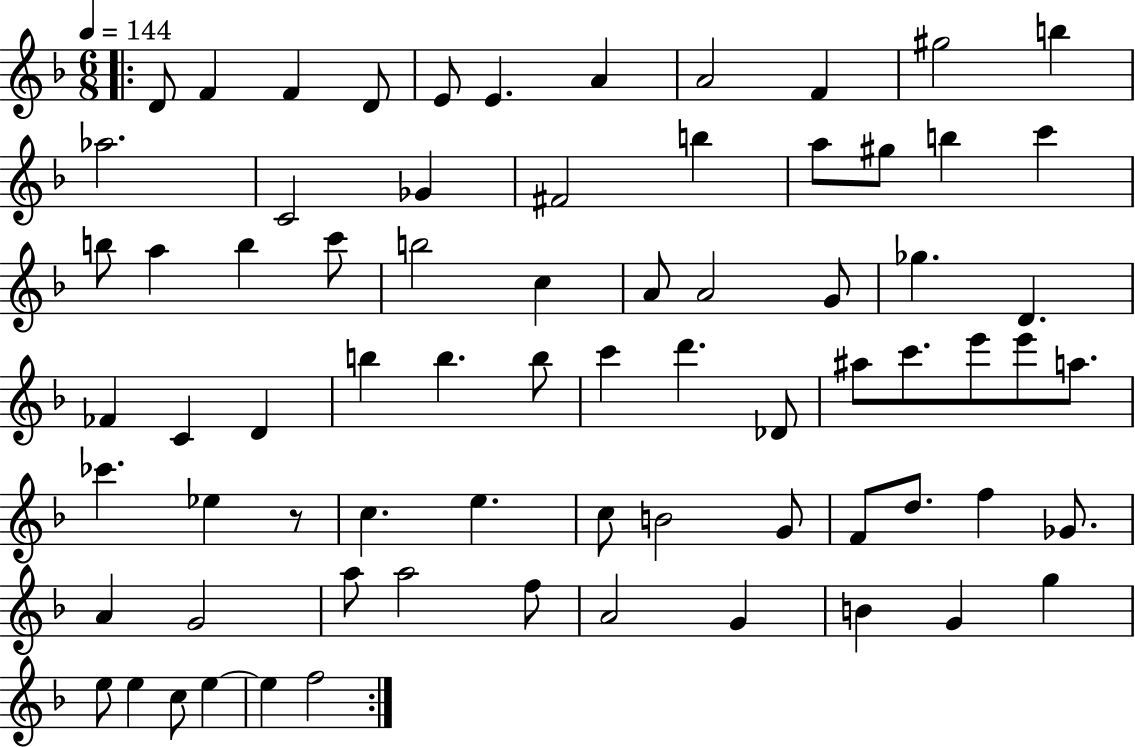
{
  \clef treble
  \numericTimeSignature
  \time 6/8
  \key f \major
  \tempo 4 = 144
  \repeat volta 2 { \bar ".|:" d'8 f'4 f'4 d'8 | e'8 e'4. a'4 | a'2 f'4 | gis''2 b''4 | \break aes''2. | c'2 ges'4 | fis'2 b''4 | a''8 gis''8 b''4 c'''4 | \break b''8 a''4 b''4 c'''8 | b''2 c''4 | a'8 a'2 g'8 | ges''4. d'4. | \break fes'4 c'4 d'4 | b''4 b''4. b''8 | c'''4 d'''4. des'8 | ais''8 c'''8. e'''8 e'''8 a''8. | \break ces'''4. ees''4 r8 | c''4. e''4. | c''8 b'2 g'8 | f'8 d''8. f''4 ges'8. | \break a'4 g'2 | a''8 a''2 f''8 | a'2 g'4 | b'4 g'4 g''4 | \break e''8 e''4 c''8 e''4~ | e''4 f''2 | }
}